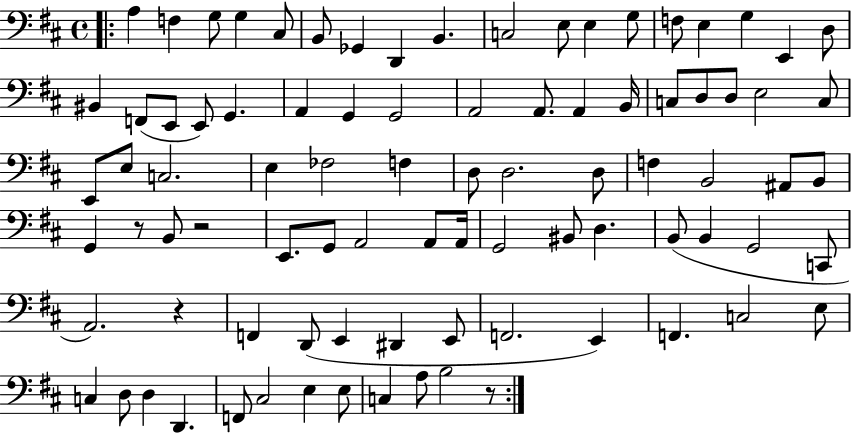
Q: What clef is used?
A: bass